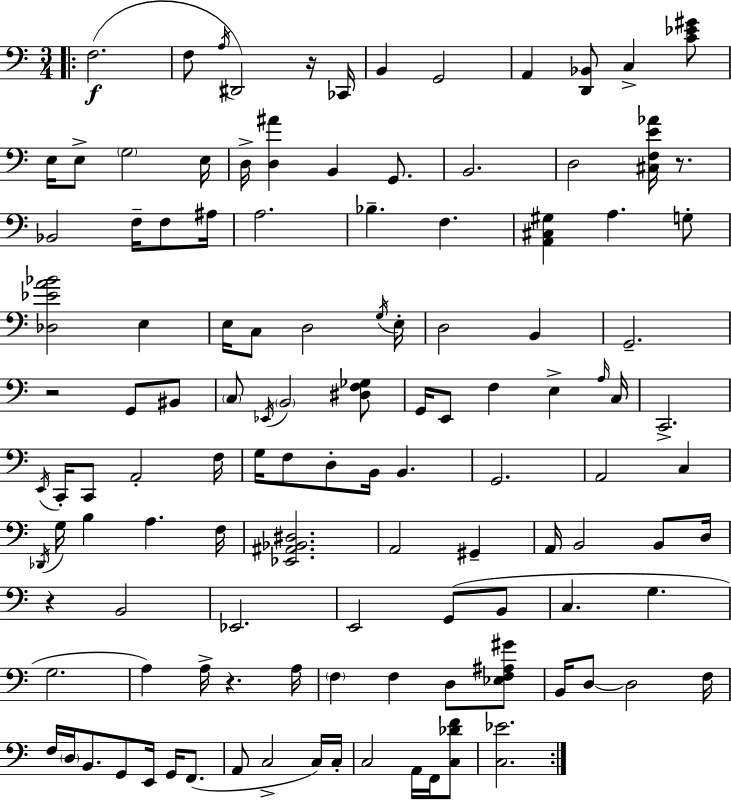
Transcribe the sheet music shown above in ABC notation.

X:1
T:
M:3/4
L:1/8
K:C clef=bass
|: (!f!F,6 | F, {/A,/2} ^D,,4) z/2 _C,,/2 | B,,2 G,,4 | A,,2 [D,,_B,,] !accent!C,2 [C_E^G] |
E,/2 !accent!E, G,4 E,/2 | !accent!D,/2 [D,^A]2 B,,2 G,,3/2 | B,,6 | D,4 [^C,F,E_A]/2 z3/2 |
_B,,4 !tenuto!F,/2 F, ^A,/2 | A,6 | !tenuto!_B,3 F,3 | [A,,^C,^G,]2 A,3 .=G, |
[_D,_EA_B]4 =E,2 | E,/2 C, D,4 {/G,/2} .E,/2 | D,4 B,,2 | !tenuto!G,,6 |
z4 G,, ^B,, | C, {/_E,,/2} B,,4 [^D,F,_G,] | G,,/2 E,, F,2 !accent!E,2 {A,/2} C,/2 | !accent!C,,6 |
{/E,,/2} .C,,/2 C,, .A,,4 F,/2 | G,/2 F, .D, B,,/2 B,,3 | G,,6 | A,,4 C,2 |
{/_D,,/2} G,/2 B,2 A,3 F,/2 | [_E,,^A,,_B,,^D,]6 | A,,4 !tenuto!^G,,2 | A,,/2 B,,4 B,, D,/2 |
z2 B,,4 | _E,,6 | E,,4 (G,, B,, | C,3 G,3 |
G,6 | A,2) !accent!A,/2 z3 A,/2 | F,2 F,2 D, [_E,F,^A,^G] | B,,/2 D,- D,4 F,/2 |
F,/2 D,/2 B,,3/2 G,, E,,/2 G,,/2 (F,,3/2 | A,, !accent!C,4 C,/2) .C,/2 | C,4 A,,/2 F,,/2 [C,_DF] | [C,_E]6 :|